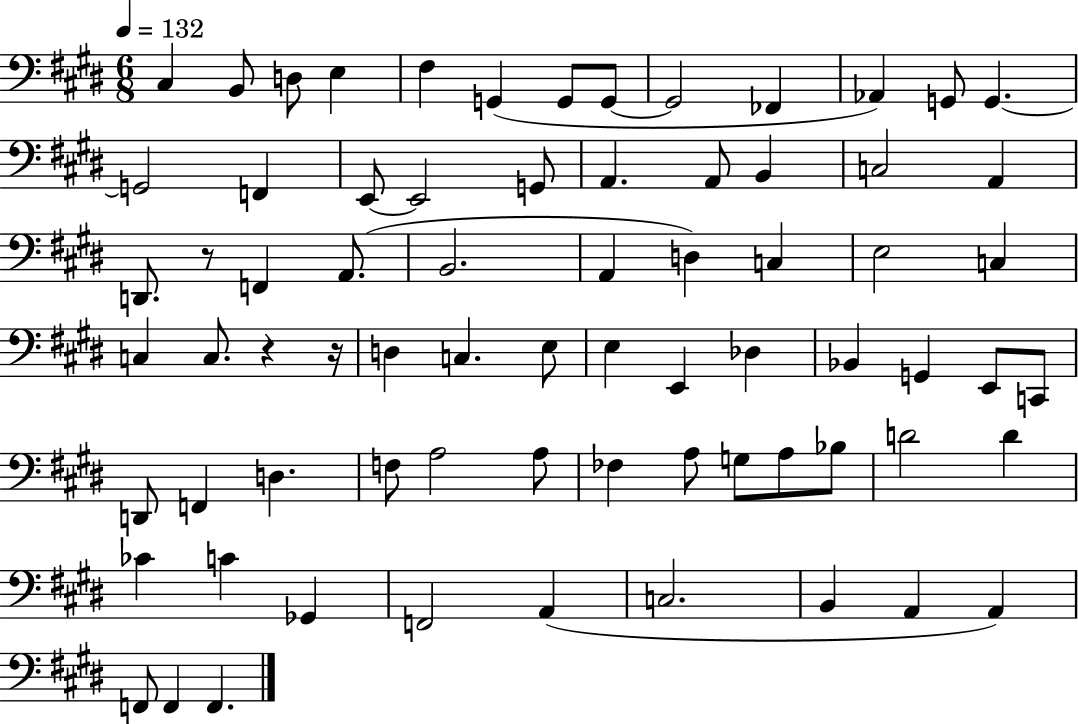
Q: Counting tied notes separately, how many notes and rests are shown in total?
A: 72